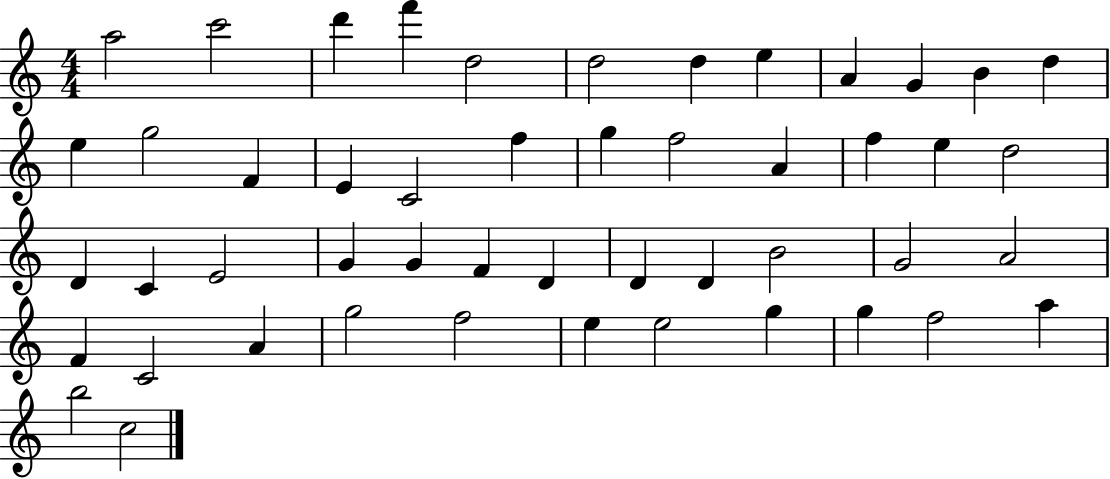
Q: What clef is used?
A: treble